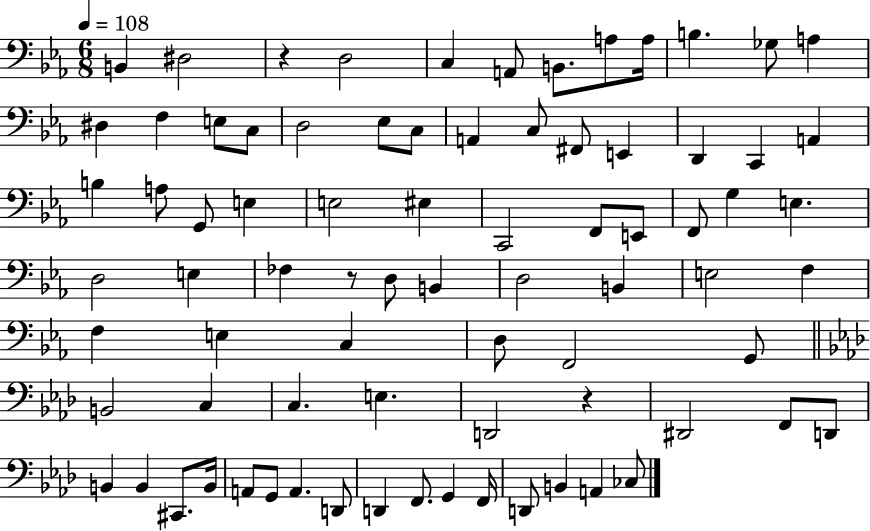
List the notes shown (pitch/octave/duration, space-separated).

B2/q D#3/h R/q D3/h C3/q A2/e B2/e. A3/e A3/s B3/q. Gb3/e A3/q D#3/q F3/q E3/e C3/e D3/h Eb3/e C3/e A2/q C3/e F#2/e E2/q D2/q C2/q A2/q B3/q A3/e G2/e E3/q E3/h E#3/q C2/h F2/e E2/e F2/e G3/q E3/q. D3/h E3/q Fb3/q R/e D3/e B2/q D3/h B2/q E3/h F3/q F3/q E3/q C3/q D3/e F2/h G2/e B2/h C3/q C3/q. E3/q. D2/h R/q D#2/h F2/e D2/e B2/q B2/q C#2/e. B2/s A2/e G2/e A2/q. D2/e D2/q F2/e. G2/q F2/s D2/e B2/q A2/q Cb3/e